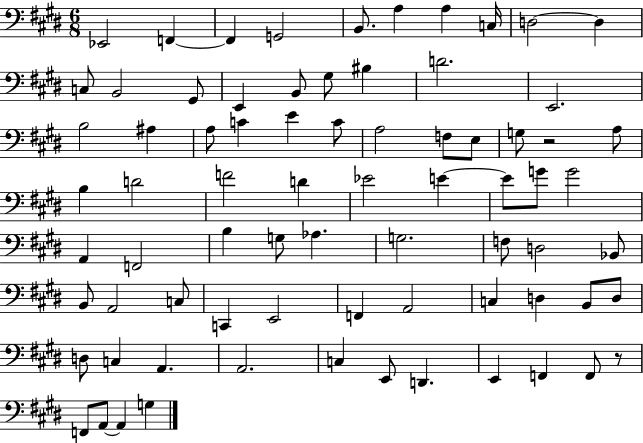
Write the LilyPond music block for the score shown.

{
  \clef bass
  \numericTimeSignature
  \time 6/8
  \key e \major
  ees,2 f,4~ | f,4 g,2 | b,8. a4 a4 c16 | d2~ d4 | \break c8 b,2 gis,8 | e,4 b,8 gis8 bis4 | d'2. | e,2. | \break b2 ais4 | a8 c'4 e'4 c'8 | a2 f8 e8 | g8 r2 a8 | \break b4 d'2 | f'2 d'4 | ees'2 e'4~ | e'8 g'8 g'2 | \break a,4 f,2 | b4 g8 aes4. | g2. | f8 d2 bes,8 | \break b,8 a,2 c8 | c,4 e,2 | f,4 a,2 | c4 d4 b,8 d8 | \break d8 c4 a,4. | a,2. | c4 e,8 d,4. | e,4 f,4 f,8 r8 | \break f,8 a,8~ a,4 g4 | \bar "|."
}